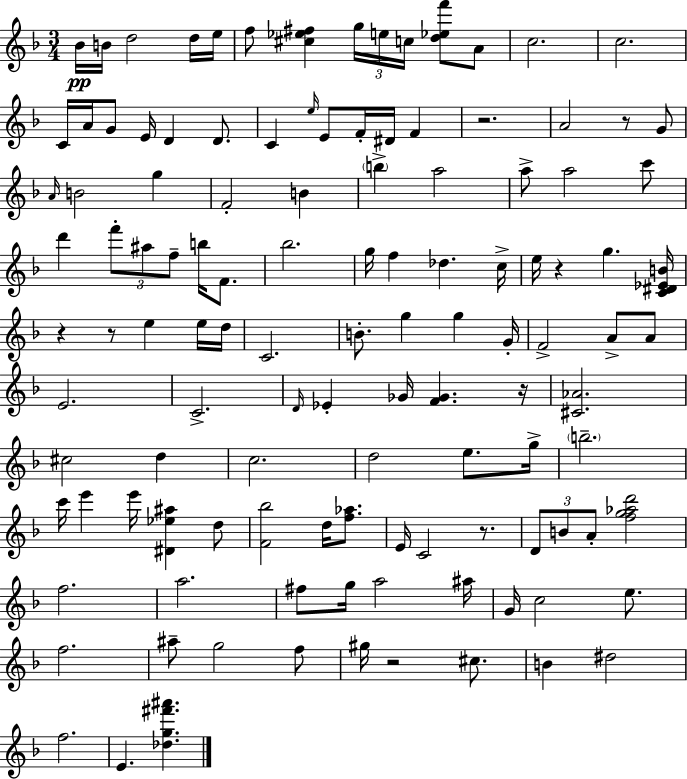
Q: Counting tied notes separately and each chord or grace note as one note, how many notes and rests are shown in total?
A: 119